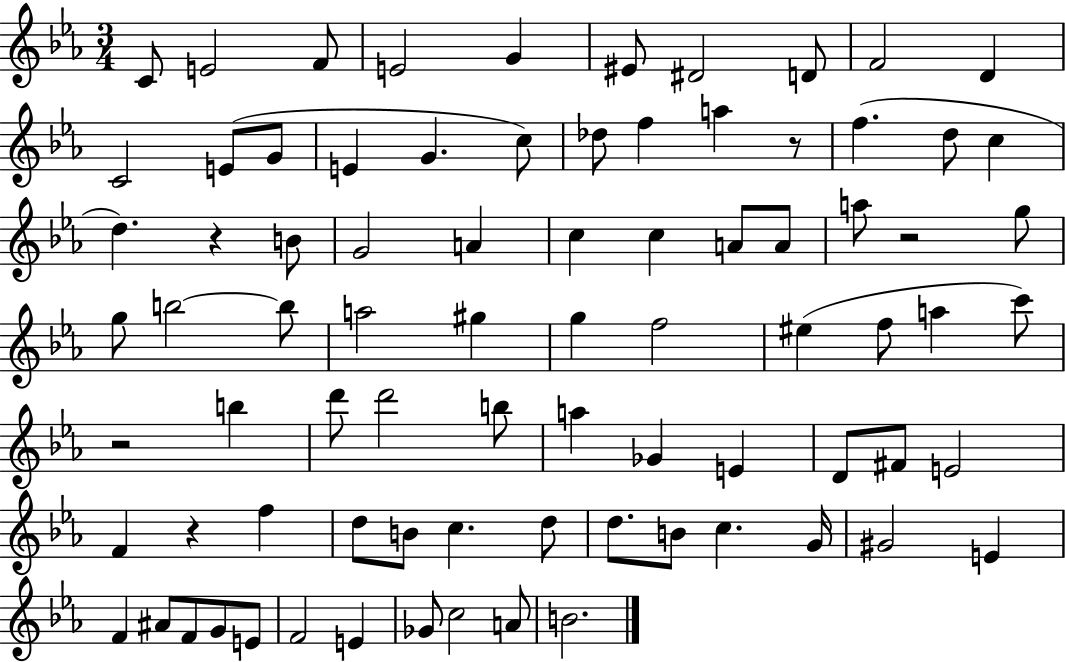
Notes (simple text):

C4/e E4/h F4/e E4/h G4/q E#4/e D#4/h D4/e F4/h D4/q C4/h E4/e G4/e E4/q G4/q. C5/e Db5/e F5/q A5/q R/e F5/q. D5/e C5/q D5/q. R/q B4/e G4/h A4/q C5/q C5/q A4/e A4/e A5/e R/h G5/e G5/e B5/h B5/e A5/h G#5/q G5/q F5/h E#5/q F5/e A5/q C6/e R/h B5/q D6/e D6/h B5/e A5/q Gb4/q E4/q D4/e F#4/e E4/h F4/q R/q F5/q D5/e B4/e C5/q. D5/e D5/e. B4/e C5/q. G4/s G#4/h E4/q F4/q A#4/e F4/e G4/e E4/e F4/h E4/q Gb4/e C5/h A4/e B4/h.